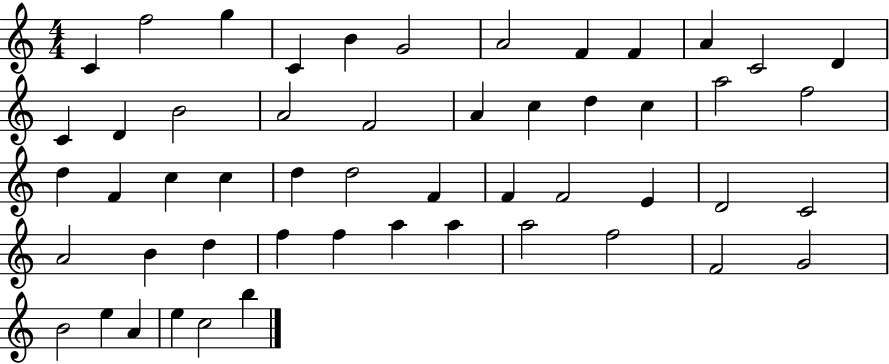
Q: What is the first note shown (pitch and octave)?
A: C4